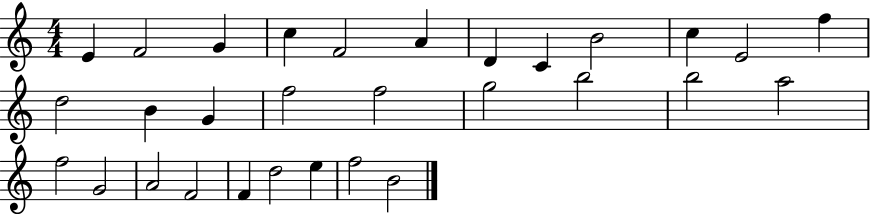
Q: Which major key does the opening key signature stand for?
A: C major